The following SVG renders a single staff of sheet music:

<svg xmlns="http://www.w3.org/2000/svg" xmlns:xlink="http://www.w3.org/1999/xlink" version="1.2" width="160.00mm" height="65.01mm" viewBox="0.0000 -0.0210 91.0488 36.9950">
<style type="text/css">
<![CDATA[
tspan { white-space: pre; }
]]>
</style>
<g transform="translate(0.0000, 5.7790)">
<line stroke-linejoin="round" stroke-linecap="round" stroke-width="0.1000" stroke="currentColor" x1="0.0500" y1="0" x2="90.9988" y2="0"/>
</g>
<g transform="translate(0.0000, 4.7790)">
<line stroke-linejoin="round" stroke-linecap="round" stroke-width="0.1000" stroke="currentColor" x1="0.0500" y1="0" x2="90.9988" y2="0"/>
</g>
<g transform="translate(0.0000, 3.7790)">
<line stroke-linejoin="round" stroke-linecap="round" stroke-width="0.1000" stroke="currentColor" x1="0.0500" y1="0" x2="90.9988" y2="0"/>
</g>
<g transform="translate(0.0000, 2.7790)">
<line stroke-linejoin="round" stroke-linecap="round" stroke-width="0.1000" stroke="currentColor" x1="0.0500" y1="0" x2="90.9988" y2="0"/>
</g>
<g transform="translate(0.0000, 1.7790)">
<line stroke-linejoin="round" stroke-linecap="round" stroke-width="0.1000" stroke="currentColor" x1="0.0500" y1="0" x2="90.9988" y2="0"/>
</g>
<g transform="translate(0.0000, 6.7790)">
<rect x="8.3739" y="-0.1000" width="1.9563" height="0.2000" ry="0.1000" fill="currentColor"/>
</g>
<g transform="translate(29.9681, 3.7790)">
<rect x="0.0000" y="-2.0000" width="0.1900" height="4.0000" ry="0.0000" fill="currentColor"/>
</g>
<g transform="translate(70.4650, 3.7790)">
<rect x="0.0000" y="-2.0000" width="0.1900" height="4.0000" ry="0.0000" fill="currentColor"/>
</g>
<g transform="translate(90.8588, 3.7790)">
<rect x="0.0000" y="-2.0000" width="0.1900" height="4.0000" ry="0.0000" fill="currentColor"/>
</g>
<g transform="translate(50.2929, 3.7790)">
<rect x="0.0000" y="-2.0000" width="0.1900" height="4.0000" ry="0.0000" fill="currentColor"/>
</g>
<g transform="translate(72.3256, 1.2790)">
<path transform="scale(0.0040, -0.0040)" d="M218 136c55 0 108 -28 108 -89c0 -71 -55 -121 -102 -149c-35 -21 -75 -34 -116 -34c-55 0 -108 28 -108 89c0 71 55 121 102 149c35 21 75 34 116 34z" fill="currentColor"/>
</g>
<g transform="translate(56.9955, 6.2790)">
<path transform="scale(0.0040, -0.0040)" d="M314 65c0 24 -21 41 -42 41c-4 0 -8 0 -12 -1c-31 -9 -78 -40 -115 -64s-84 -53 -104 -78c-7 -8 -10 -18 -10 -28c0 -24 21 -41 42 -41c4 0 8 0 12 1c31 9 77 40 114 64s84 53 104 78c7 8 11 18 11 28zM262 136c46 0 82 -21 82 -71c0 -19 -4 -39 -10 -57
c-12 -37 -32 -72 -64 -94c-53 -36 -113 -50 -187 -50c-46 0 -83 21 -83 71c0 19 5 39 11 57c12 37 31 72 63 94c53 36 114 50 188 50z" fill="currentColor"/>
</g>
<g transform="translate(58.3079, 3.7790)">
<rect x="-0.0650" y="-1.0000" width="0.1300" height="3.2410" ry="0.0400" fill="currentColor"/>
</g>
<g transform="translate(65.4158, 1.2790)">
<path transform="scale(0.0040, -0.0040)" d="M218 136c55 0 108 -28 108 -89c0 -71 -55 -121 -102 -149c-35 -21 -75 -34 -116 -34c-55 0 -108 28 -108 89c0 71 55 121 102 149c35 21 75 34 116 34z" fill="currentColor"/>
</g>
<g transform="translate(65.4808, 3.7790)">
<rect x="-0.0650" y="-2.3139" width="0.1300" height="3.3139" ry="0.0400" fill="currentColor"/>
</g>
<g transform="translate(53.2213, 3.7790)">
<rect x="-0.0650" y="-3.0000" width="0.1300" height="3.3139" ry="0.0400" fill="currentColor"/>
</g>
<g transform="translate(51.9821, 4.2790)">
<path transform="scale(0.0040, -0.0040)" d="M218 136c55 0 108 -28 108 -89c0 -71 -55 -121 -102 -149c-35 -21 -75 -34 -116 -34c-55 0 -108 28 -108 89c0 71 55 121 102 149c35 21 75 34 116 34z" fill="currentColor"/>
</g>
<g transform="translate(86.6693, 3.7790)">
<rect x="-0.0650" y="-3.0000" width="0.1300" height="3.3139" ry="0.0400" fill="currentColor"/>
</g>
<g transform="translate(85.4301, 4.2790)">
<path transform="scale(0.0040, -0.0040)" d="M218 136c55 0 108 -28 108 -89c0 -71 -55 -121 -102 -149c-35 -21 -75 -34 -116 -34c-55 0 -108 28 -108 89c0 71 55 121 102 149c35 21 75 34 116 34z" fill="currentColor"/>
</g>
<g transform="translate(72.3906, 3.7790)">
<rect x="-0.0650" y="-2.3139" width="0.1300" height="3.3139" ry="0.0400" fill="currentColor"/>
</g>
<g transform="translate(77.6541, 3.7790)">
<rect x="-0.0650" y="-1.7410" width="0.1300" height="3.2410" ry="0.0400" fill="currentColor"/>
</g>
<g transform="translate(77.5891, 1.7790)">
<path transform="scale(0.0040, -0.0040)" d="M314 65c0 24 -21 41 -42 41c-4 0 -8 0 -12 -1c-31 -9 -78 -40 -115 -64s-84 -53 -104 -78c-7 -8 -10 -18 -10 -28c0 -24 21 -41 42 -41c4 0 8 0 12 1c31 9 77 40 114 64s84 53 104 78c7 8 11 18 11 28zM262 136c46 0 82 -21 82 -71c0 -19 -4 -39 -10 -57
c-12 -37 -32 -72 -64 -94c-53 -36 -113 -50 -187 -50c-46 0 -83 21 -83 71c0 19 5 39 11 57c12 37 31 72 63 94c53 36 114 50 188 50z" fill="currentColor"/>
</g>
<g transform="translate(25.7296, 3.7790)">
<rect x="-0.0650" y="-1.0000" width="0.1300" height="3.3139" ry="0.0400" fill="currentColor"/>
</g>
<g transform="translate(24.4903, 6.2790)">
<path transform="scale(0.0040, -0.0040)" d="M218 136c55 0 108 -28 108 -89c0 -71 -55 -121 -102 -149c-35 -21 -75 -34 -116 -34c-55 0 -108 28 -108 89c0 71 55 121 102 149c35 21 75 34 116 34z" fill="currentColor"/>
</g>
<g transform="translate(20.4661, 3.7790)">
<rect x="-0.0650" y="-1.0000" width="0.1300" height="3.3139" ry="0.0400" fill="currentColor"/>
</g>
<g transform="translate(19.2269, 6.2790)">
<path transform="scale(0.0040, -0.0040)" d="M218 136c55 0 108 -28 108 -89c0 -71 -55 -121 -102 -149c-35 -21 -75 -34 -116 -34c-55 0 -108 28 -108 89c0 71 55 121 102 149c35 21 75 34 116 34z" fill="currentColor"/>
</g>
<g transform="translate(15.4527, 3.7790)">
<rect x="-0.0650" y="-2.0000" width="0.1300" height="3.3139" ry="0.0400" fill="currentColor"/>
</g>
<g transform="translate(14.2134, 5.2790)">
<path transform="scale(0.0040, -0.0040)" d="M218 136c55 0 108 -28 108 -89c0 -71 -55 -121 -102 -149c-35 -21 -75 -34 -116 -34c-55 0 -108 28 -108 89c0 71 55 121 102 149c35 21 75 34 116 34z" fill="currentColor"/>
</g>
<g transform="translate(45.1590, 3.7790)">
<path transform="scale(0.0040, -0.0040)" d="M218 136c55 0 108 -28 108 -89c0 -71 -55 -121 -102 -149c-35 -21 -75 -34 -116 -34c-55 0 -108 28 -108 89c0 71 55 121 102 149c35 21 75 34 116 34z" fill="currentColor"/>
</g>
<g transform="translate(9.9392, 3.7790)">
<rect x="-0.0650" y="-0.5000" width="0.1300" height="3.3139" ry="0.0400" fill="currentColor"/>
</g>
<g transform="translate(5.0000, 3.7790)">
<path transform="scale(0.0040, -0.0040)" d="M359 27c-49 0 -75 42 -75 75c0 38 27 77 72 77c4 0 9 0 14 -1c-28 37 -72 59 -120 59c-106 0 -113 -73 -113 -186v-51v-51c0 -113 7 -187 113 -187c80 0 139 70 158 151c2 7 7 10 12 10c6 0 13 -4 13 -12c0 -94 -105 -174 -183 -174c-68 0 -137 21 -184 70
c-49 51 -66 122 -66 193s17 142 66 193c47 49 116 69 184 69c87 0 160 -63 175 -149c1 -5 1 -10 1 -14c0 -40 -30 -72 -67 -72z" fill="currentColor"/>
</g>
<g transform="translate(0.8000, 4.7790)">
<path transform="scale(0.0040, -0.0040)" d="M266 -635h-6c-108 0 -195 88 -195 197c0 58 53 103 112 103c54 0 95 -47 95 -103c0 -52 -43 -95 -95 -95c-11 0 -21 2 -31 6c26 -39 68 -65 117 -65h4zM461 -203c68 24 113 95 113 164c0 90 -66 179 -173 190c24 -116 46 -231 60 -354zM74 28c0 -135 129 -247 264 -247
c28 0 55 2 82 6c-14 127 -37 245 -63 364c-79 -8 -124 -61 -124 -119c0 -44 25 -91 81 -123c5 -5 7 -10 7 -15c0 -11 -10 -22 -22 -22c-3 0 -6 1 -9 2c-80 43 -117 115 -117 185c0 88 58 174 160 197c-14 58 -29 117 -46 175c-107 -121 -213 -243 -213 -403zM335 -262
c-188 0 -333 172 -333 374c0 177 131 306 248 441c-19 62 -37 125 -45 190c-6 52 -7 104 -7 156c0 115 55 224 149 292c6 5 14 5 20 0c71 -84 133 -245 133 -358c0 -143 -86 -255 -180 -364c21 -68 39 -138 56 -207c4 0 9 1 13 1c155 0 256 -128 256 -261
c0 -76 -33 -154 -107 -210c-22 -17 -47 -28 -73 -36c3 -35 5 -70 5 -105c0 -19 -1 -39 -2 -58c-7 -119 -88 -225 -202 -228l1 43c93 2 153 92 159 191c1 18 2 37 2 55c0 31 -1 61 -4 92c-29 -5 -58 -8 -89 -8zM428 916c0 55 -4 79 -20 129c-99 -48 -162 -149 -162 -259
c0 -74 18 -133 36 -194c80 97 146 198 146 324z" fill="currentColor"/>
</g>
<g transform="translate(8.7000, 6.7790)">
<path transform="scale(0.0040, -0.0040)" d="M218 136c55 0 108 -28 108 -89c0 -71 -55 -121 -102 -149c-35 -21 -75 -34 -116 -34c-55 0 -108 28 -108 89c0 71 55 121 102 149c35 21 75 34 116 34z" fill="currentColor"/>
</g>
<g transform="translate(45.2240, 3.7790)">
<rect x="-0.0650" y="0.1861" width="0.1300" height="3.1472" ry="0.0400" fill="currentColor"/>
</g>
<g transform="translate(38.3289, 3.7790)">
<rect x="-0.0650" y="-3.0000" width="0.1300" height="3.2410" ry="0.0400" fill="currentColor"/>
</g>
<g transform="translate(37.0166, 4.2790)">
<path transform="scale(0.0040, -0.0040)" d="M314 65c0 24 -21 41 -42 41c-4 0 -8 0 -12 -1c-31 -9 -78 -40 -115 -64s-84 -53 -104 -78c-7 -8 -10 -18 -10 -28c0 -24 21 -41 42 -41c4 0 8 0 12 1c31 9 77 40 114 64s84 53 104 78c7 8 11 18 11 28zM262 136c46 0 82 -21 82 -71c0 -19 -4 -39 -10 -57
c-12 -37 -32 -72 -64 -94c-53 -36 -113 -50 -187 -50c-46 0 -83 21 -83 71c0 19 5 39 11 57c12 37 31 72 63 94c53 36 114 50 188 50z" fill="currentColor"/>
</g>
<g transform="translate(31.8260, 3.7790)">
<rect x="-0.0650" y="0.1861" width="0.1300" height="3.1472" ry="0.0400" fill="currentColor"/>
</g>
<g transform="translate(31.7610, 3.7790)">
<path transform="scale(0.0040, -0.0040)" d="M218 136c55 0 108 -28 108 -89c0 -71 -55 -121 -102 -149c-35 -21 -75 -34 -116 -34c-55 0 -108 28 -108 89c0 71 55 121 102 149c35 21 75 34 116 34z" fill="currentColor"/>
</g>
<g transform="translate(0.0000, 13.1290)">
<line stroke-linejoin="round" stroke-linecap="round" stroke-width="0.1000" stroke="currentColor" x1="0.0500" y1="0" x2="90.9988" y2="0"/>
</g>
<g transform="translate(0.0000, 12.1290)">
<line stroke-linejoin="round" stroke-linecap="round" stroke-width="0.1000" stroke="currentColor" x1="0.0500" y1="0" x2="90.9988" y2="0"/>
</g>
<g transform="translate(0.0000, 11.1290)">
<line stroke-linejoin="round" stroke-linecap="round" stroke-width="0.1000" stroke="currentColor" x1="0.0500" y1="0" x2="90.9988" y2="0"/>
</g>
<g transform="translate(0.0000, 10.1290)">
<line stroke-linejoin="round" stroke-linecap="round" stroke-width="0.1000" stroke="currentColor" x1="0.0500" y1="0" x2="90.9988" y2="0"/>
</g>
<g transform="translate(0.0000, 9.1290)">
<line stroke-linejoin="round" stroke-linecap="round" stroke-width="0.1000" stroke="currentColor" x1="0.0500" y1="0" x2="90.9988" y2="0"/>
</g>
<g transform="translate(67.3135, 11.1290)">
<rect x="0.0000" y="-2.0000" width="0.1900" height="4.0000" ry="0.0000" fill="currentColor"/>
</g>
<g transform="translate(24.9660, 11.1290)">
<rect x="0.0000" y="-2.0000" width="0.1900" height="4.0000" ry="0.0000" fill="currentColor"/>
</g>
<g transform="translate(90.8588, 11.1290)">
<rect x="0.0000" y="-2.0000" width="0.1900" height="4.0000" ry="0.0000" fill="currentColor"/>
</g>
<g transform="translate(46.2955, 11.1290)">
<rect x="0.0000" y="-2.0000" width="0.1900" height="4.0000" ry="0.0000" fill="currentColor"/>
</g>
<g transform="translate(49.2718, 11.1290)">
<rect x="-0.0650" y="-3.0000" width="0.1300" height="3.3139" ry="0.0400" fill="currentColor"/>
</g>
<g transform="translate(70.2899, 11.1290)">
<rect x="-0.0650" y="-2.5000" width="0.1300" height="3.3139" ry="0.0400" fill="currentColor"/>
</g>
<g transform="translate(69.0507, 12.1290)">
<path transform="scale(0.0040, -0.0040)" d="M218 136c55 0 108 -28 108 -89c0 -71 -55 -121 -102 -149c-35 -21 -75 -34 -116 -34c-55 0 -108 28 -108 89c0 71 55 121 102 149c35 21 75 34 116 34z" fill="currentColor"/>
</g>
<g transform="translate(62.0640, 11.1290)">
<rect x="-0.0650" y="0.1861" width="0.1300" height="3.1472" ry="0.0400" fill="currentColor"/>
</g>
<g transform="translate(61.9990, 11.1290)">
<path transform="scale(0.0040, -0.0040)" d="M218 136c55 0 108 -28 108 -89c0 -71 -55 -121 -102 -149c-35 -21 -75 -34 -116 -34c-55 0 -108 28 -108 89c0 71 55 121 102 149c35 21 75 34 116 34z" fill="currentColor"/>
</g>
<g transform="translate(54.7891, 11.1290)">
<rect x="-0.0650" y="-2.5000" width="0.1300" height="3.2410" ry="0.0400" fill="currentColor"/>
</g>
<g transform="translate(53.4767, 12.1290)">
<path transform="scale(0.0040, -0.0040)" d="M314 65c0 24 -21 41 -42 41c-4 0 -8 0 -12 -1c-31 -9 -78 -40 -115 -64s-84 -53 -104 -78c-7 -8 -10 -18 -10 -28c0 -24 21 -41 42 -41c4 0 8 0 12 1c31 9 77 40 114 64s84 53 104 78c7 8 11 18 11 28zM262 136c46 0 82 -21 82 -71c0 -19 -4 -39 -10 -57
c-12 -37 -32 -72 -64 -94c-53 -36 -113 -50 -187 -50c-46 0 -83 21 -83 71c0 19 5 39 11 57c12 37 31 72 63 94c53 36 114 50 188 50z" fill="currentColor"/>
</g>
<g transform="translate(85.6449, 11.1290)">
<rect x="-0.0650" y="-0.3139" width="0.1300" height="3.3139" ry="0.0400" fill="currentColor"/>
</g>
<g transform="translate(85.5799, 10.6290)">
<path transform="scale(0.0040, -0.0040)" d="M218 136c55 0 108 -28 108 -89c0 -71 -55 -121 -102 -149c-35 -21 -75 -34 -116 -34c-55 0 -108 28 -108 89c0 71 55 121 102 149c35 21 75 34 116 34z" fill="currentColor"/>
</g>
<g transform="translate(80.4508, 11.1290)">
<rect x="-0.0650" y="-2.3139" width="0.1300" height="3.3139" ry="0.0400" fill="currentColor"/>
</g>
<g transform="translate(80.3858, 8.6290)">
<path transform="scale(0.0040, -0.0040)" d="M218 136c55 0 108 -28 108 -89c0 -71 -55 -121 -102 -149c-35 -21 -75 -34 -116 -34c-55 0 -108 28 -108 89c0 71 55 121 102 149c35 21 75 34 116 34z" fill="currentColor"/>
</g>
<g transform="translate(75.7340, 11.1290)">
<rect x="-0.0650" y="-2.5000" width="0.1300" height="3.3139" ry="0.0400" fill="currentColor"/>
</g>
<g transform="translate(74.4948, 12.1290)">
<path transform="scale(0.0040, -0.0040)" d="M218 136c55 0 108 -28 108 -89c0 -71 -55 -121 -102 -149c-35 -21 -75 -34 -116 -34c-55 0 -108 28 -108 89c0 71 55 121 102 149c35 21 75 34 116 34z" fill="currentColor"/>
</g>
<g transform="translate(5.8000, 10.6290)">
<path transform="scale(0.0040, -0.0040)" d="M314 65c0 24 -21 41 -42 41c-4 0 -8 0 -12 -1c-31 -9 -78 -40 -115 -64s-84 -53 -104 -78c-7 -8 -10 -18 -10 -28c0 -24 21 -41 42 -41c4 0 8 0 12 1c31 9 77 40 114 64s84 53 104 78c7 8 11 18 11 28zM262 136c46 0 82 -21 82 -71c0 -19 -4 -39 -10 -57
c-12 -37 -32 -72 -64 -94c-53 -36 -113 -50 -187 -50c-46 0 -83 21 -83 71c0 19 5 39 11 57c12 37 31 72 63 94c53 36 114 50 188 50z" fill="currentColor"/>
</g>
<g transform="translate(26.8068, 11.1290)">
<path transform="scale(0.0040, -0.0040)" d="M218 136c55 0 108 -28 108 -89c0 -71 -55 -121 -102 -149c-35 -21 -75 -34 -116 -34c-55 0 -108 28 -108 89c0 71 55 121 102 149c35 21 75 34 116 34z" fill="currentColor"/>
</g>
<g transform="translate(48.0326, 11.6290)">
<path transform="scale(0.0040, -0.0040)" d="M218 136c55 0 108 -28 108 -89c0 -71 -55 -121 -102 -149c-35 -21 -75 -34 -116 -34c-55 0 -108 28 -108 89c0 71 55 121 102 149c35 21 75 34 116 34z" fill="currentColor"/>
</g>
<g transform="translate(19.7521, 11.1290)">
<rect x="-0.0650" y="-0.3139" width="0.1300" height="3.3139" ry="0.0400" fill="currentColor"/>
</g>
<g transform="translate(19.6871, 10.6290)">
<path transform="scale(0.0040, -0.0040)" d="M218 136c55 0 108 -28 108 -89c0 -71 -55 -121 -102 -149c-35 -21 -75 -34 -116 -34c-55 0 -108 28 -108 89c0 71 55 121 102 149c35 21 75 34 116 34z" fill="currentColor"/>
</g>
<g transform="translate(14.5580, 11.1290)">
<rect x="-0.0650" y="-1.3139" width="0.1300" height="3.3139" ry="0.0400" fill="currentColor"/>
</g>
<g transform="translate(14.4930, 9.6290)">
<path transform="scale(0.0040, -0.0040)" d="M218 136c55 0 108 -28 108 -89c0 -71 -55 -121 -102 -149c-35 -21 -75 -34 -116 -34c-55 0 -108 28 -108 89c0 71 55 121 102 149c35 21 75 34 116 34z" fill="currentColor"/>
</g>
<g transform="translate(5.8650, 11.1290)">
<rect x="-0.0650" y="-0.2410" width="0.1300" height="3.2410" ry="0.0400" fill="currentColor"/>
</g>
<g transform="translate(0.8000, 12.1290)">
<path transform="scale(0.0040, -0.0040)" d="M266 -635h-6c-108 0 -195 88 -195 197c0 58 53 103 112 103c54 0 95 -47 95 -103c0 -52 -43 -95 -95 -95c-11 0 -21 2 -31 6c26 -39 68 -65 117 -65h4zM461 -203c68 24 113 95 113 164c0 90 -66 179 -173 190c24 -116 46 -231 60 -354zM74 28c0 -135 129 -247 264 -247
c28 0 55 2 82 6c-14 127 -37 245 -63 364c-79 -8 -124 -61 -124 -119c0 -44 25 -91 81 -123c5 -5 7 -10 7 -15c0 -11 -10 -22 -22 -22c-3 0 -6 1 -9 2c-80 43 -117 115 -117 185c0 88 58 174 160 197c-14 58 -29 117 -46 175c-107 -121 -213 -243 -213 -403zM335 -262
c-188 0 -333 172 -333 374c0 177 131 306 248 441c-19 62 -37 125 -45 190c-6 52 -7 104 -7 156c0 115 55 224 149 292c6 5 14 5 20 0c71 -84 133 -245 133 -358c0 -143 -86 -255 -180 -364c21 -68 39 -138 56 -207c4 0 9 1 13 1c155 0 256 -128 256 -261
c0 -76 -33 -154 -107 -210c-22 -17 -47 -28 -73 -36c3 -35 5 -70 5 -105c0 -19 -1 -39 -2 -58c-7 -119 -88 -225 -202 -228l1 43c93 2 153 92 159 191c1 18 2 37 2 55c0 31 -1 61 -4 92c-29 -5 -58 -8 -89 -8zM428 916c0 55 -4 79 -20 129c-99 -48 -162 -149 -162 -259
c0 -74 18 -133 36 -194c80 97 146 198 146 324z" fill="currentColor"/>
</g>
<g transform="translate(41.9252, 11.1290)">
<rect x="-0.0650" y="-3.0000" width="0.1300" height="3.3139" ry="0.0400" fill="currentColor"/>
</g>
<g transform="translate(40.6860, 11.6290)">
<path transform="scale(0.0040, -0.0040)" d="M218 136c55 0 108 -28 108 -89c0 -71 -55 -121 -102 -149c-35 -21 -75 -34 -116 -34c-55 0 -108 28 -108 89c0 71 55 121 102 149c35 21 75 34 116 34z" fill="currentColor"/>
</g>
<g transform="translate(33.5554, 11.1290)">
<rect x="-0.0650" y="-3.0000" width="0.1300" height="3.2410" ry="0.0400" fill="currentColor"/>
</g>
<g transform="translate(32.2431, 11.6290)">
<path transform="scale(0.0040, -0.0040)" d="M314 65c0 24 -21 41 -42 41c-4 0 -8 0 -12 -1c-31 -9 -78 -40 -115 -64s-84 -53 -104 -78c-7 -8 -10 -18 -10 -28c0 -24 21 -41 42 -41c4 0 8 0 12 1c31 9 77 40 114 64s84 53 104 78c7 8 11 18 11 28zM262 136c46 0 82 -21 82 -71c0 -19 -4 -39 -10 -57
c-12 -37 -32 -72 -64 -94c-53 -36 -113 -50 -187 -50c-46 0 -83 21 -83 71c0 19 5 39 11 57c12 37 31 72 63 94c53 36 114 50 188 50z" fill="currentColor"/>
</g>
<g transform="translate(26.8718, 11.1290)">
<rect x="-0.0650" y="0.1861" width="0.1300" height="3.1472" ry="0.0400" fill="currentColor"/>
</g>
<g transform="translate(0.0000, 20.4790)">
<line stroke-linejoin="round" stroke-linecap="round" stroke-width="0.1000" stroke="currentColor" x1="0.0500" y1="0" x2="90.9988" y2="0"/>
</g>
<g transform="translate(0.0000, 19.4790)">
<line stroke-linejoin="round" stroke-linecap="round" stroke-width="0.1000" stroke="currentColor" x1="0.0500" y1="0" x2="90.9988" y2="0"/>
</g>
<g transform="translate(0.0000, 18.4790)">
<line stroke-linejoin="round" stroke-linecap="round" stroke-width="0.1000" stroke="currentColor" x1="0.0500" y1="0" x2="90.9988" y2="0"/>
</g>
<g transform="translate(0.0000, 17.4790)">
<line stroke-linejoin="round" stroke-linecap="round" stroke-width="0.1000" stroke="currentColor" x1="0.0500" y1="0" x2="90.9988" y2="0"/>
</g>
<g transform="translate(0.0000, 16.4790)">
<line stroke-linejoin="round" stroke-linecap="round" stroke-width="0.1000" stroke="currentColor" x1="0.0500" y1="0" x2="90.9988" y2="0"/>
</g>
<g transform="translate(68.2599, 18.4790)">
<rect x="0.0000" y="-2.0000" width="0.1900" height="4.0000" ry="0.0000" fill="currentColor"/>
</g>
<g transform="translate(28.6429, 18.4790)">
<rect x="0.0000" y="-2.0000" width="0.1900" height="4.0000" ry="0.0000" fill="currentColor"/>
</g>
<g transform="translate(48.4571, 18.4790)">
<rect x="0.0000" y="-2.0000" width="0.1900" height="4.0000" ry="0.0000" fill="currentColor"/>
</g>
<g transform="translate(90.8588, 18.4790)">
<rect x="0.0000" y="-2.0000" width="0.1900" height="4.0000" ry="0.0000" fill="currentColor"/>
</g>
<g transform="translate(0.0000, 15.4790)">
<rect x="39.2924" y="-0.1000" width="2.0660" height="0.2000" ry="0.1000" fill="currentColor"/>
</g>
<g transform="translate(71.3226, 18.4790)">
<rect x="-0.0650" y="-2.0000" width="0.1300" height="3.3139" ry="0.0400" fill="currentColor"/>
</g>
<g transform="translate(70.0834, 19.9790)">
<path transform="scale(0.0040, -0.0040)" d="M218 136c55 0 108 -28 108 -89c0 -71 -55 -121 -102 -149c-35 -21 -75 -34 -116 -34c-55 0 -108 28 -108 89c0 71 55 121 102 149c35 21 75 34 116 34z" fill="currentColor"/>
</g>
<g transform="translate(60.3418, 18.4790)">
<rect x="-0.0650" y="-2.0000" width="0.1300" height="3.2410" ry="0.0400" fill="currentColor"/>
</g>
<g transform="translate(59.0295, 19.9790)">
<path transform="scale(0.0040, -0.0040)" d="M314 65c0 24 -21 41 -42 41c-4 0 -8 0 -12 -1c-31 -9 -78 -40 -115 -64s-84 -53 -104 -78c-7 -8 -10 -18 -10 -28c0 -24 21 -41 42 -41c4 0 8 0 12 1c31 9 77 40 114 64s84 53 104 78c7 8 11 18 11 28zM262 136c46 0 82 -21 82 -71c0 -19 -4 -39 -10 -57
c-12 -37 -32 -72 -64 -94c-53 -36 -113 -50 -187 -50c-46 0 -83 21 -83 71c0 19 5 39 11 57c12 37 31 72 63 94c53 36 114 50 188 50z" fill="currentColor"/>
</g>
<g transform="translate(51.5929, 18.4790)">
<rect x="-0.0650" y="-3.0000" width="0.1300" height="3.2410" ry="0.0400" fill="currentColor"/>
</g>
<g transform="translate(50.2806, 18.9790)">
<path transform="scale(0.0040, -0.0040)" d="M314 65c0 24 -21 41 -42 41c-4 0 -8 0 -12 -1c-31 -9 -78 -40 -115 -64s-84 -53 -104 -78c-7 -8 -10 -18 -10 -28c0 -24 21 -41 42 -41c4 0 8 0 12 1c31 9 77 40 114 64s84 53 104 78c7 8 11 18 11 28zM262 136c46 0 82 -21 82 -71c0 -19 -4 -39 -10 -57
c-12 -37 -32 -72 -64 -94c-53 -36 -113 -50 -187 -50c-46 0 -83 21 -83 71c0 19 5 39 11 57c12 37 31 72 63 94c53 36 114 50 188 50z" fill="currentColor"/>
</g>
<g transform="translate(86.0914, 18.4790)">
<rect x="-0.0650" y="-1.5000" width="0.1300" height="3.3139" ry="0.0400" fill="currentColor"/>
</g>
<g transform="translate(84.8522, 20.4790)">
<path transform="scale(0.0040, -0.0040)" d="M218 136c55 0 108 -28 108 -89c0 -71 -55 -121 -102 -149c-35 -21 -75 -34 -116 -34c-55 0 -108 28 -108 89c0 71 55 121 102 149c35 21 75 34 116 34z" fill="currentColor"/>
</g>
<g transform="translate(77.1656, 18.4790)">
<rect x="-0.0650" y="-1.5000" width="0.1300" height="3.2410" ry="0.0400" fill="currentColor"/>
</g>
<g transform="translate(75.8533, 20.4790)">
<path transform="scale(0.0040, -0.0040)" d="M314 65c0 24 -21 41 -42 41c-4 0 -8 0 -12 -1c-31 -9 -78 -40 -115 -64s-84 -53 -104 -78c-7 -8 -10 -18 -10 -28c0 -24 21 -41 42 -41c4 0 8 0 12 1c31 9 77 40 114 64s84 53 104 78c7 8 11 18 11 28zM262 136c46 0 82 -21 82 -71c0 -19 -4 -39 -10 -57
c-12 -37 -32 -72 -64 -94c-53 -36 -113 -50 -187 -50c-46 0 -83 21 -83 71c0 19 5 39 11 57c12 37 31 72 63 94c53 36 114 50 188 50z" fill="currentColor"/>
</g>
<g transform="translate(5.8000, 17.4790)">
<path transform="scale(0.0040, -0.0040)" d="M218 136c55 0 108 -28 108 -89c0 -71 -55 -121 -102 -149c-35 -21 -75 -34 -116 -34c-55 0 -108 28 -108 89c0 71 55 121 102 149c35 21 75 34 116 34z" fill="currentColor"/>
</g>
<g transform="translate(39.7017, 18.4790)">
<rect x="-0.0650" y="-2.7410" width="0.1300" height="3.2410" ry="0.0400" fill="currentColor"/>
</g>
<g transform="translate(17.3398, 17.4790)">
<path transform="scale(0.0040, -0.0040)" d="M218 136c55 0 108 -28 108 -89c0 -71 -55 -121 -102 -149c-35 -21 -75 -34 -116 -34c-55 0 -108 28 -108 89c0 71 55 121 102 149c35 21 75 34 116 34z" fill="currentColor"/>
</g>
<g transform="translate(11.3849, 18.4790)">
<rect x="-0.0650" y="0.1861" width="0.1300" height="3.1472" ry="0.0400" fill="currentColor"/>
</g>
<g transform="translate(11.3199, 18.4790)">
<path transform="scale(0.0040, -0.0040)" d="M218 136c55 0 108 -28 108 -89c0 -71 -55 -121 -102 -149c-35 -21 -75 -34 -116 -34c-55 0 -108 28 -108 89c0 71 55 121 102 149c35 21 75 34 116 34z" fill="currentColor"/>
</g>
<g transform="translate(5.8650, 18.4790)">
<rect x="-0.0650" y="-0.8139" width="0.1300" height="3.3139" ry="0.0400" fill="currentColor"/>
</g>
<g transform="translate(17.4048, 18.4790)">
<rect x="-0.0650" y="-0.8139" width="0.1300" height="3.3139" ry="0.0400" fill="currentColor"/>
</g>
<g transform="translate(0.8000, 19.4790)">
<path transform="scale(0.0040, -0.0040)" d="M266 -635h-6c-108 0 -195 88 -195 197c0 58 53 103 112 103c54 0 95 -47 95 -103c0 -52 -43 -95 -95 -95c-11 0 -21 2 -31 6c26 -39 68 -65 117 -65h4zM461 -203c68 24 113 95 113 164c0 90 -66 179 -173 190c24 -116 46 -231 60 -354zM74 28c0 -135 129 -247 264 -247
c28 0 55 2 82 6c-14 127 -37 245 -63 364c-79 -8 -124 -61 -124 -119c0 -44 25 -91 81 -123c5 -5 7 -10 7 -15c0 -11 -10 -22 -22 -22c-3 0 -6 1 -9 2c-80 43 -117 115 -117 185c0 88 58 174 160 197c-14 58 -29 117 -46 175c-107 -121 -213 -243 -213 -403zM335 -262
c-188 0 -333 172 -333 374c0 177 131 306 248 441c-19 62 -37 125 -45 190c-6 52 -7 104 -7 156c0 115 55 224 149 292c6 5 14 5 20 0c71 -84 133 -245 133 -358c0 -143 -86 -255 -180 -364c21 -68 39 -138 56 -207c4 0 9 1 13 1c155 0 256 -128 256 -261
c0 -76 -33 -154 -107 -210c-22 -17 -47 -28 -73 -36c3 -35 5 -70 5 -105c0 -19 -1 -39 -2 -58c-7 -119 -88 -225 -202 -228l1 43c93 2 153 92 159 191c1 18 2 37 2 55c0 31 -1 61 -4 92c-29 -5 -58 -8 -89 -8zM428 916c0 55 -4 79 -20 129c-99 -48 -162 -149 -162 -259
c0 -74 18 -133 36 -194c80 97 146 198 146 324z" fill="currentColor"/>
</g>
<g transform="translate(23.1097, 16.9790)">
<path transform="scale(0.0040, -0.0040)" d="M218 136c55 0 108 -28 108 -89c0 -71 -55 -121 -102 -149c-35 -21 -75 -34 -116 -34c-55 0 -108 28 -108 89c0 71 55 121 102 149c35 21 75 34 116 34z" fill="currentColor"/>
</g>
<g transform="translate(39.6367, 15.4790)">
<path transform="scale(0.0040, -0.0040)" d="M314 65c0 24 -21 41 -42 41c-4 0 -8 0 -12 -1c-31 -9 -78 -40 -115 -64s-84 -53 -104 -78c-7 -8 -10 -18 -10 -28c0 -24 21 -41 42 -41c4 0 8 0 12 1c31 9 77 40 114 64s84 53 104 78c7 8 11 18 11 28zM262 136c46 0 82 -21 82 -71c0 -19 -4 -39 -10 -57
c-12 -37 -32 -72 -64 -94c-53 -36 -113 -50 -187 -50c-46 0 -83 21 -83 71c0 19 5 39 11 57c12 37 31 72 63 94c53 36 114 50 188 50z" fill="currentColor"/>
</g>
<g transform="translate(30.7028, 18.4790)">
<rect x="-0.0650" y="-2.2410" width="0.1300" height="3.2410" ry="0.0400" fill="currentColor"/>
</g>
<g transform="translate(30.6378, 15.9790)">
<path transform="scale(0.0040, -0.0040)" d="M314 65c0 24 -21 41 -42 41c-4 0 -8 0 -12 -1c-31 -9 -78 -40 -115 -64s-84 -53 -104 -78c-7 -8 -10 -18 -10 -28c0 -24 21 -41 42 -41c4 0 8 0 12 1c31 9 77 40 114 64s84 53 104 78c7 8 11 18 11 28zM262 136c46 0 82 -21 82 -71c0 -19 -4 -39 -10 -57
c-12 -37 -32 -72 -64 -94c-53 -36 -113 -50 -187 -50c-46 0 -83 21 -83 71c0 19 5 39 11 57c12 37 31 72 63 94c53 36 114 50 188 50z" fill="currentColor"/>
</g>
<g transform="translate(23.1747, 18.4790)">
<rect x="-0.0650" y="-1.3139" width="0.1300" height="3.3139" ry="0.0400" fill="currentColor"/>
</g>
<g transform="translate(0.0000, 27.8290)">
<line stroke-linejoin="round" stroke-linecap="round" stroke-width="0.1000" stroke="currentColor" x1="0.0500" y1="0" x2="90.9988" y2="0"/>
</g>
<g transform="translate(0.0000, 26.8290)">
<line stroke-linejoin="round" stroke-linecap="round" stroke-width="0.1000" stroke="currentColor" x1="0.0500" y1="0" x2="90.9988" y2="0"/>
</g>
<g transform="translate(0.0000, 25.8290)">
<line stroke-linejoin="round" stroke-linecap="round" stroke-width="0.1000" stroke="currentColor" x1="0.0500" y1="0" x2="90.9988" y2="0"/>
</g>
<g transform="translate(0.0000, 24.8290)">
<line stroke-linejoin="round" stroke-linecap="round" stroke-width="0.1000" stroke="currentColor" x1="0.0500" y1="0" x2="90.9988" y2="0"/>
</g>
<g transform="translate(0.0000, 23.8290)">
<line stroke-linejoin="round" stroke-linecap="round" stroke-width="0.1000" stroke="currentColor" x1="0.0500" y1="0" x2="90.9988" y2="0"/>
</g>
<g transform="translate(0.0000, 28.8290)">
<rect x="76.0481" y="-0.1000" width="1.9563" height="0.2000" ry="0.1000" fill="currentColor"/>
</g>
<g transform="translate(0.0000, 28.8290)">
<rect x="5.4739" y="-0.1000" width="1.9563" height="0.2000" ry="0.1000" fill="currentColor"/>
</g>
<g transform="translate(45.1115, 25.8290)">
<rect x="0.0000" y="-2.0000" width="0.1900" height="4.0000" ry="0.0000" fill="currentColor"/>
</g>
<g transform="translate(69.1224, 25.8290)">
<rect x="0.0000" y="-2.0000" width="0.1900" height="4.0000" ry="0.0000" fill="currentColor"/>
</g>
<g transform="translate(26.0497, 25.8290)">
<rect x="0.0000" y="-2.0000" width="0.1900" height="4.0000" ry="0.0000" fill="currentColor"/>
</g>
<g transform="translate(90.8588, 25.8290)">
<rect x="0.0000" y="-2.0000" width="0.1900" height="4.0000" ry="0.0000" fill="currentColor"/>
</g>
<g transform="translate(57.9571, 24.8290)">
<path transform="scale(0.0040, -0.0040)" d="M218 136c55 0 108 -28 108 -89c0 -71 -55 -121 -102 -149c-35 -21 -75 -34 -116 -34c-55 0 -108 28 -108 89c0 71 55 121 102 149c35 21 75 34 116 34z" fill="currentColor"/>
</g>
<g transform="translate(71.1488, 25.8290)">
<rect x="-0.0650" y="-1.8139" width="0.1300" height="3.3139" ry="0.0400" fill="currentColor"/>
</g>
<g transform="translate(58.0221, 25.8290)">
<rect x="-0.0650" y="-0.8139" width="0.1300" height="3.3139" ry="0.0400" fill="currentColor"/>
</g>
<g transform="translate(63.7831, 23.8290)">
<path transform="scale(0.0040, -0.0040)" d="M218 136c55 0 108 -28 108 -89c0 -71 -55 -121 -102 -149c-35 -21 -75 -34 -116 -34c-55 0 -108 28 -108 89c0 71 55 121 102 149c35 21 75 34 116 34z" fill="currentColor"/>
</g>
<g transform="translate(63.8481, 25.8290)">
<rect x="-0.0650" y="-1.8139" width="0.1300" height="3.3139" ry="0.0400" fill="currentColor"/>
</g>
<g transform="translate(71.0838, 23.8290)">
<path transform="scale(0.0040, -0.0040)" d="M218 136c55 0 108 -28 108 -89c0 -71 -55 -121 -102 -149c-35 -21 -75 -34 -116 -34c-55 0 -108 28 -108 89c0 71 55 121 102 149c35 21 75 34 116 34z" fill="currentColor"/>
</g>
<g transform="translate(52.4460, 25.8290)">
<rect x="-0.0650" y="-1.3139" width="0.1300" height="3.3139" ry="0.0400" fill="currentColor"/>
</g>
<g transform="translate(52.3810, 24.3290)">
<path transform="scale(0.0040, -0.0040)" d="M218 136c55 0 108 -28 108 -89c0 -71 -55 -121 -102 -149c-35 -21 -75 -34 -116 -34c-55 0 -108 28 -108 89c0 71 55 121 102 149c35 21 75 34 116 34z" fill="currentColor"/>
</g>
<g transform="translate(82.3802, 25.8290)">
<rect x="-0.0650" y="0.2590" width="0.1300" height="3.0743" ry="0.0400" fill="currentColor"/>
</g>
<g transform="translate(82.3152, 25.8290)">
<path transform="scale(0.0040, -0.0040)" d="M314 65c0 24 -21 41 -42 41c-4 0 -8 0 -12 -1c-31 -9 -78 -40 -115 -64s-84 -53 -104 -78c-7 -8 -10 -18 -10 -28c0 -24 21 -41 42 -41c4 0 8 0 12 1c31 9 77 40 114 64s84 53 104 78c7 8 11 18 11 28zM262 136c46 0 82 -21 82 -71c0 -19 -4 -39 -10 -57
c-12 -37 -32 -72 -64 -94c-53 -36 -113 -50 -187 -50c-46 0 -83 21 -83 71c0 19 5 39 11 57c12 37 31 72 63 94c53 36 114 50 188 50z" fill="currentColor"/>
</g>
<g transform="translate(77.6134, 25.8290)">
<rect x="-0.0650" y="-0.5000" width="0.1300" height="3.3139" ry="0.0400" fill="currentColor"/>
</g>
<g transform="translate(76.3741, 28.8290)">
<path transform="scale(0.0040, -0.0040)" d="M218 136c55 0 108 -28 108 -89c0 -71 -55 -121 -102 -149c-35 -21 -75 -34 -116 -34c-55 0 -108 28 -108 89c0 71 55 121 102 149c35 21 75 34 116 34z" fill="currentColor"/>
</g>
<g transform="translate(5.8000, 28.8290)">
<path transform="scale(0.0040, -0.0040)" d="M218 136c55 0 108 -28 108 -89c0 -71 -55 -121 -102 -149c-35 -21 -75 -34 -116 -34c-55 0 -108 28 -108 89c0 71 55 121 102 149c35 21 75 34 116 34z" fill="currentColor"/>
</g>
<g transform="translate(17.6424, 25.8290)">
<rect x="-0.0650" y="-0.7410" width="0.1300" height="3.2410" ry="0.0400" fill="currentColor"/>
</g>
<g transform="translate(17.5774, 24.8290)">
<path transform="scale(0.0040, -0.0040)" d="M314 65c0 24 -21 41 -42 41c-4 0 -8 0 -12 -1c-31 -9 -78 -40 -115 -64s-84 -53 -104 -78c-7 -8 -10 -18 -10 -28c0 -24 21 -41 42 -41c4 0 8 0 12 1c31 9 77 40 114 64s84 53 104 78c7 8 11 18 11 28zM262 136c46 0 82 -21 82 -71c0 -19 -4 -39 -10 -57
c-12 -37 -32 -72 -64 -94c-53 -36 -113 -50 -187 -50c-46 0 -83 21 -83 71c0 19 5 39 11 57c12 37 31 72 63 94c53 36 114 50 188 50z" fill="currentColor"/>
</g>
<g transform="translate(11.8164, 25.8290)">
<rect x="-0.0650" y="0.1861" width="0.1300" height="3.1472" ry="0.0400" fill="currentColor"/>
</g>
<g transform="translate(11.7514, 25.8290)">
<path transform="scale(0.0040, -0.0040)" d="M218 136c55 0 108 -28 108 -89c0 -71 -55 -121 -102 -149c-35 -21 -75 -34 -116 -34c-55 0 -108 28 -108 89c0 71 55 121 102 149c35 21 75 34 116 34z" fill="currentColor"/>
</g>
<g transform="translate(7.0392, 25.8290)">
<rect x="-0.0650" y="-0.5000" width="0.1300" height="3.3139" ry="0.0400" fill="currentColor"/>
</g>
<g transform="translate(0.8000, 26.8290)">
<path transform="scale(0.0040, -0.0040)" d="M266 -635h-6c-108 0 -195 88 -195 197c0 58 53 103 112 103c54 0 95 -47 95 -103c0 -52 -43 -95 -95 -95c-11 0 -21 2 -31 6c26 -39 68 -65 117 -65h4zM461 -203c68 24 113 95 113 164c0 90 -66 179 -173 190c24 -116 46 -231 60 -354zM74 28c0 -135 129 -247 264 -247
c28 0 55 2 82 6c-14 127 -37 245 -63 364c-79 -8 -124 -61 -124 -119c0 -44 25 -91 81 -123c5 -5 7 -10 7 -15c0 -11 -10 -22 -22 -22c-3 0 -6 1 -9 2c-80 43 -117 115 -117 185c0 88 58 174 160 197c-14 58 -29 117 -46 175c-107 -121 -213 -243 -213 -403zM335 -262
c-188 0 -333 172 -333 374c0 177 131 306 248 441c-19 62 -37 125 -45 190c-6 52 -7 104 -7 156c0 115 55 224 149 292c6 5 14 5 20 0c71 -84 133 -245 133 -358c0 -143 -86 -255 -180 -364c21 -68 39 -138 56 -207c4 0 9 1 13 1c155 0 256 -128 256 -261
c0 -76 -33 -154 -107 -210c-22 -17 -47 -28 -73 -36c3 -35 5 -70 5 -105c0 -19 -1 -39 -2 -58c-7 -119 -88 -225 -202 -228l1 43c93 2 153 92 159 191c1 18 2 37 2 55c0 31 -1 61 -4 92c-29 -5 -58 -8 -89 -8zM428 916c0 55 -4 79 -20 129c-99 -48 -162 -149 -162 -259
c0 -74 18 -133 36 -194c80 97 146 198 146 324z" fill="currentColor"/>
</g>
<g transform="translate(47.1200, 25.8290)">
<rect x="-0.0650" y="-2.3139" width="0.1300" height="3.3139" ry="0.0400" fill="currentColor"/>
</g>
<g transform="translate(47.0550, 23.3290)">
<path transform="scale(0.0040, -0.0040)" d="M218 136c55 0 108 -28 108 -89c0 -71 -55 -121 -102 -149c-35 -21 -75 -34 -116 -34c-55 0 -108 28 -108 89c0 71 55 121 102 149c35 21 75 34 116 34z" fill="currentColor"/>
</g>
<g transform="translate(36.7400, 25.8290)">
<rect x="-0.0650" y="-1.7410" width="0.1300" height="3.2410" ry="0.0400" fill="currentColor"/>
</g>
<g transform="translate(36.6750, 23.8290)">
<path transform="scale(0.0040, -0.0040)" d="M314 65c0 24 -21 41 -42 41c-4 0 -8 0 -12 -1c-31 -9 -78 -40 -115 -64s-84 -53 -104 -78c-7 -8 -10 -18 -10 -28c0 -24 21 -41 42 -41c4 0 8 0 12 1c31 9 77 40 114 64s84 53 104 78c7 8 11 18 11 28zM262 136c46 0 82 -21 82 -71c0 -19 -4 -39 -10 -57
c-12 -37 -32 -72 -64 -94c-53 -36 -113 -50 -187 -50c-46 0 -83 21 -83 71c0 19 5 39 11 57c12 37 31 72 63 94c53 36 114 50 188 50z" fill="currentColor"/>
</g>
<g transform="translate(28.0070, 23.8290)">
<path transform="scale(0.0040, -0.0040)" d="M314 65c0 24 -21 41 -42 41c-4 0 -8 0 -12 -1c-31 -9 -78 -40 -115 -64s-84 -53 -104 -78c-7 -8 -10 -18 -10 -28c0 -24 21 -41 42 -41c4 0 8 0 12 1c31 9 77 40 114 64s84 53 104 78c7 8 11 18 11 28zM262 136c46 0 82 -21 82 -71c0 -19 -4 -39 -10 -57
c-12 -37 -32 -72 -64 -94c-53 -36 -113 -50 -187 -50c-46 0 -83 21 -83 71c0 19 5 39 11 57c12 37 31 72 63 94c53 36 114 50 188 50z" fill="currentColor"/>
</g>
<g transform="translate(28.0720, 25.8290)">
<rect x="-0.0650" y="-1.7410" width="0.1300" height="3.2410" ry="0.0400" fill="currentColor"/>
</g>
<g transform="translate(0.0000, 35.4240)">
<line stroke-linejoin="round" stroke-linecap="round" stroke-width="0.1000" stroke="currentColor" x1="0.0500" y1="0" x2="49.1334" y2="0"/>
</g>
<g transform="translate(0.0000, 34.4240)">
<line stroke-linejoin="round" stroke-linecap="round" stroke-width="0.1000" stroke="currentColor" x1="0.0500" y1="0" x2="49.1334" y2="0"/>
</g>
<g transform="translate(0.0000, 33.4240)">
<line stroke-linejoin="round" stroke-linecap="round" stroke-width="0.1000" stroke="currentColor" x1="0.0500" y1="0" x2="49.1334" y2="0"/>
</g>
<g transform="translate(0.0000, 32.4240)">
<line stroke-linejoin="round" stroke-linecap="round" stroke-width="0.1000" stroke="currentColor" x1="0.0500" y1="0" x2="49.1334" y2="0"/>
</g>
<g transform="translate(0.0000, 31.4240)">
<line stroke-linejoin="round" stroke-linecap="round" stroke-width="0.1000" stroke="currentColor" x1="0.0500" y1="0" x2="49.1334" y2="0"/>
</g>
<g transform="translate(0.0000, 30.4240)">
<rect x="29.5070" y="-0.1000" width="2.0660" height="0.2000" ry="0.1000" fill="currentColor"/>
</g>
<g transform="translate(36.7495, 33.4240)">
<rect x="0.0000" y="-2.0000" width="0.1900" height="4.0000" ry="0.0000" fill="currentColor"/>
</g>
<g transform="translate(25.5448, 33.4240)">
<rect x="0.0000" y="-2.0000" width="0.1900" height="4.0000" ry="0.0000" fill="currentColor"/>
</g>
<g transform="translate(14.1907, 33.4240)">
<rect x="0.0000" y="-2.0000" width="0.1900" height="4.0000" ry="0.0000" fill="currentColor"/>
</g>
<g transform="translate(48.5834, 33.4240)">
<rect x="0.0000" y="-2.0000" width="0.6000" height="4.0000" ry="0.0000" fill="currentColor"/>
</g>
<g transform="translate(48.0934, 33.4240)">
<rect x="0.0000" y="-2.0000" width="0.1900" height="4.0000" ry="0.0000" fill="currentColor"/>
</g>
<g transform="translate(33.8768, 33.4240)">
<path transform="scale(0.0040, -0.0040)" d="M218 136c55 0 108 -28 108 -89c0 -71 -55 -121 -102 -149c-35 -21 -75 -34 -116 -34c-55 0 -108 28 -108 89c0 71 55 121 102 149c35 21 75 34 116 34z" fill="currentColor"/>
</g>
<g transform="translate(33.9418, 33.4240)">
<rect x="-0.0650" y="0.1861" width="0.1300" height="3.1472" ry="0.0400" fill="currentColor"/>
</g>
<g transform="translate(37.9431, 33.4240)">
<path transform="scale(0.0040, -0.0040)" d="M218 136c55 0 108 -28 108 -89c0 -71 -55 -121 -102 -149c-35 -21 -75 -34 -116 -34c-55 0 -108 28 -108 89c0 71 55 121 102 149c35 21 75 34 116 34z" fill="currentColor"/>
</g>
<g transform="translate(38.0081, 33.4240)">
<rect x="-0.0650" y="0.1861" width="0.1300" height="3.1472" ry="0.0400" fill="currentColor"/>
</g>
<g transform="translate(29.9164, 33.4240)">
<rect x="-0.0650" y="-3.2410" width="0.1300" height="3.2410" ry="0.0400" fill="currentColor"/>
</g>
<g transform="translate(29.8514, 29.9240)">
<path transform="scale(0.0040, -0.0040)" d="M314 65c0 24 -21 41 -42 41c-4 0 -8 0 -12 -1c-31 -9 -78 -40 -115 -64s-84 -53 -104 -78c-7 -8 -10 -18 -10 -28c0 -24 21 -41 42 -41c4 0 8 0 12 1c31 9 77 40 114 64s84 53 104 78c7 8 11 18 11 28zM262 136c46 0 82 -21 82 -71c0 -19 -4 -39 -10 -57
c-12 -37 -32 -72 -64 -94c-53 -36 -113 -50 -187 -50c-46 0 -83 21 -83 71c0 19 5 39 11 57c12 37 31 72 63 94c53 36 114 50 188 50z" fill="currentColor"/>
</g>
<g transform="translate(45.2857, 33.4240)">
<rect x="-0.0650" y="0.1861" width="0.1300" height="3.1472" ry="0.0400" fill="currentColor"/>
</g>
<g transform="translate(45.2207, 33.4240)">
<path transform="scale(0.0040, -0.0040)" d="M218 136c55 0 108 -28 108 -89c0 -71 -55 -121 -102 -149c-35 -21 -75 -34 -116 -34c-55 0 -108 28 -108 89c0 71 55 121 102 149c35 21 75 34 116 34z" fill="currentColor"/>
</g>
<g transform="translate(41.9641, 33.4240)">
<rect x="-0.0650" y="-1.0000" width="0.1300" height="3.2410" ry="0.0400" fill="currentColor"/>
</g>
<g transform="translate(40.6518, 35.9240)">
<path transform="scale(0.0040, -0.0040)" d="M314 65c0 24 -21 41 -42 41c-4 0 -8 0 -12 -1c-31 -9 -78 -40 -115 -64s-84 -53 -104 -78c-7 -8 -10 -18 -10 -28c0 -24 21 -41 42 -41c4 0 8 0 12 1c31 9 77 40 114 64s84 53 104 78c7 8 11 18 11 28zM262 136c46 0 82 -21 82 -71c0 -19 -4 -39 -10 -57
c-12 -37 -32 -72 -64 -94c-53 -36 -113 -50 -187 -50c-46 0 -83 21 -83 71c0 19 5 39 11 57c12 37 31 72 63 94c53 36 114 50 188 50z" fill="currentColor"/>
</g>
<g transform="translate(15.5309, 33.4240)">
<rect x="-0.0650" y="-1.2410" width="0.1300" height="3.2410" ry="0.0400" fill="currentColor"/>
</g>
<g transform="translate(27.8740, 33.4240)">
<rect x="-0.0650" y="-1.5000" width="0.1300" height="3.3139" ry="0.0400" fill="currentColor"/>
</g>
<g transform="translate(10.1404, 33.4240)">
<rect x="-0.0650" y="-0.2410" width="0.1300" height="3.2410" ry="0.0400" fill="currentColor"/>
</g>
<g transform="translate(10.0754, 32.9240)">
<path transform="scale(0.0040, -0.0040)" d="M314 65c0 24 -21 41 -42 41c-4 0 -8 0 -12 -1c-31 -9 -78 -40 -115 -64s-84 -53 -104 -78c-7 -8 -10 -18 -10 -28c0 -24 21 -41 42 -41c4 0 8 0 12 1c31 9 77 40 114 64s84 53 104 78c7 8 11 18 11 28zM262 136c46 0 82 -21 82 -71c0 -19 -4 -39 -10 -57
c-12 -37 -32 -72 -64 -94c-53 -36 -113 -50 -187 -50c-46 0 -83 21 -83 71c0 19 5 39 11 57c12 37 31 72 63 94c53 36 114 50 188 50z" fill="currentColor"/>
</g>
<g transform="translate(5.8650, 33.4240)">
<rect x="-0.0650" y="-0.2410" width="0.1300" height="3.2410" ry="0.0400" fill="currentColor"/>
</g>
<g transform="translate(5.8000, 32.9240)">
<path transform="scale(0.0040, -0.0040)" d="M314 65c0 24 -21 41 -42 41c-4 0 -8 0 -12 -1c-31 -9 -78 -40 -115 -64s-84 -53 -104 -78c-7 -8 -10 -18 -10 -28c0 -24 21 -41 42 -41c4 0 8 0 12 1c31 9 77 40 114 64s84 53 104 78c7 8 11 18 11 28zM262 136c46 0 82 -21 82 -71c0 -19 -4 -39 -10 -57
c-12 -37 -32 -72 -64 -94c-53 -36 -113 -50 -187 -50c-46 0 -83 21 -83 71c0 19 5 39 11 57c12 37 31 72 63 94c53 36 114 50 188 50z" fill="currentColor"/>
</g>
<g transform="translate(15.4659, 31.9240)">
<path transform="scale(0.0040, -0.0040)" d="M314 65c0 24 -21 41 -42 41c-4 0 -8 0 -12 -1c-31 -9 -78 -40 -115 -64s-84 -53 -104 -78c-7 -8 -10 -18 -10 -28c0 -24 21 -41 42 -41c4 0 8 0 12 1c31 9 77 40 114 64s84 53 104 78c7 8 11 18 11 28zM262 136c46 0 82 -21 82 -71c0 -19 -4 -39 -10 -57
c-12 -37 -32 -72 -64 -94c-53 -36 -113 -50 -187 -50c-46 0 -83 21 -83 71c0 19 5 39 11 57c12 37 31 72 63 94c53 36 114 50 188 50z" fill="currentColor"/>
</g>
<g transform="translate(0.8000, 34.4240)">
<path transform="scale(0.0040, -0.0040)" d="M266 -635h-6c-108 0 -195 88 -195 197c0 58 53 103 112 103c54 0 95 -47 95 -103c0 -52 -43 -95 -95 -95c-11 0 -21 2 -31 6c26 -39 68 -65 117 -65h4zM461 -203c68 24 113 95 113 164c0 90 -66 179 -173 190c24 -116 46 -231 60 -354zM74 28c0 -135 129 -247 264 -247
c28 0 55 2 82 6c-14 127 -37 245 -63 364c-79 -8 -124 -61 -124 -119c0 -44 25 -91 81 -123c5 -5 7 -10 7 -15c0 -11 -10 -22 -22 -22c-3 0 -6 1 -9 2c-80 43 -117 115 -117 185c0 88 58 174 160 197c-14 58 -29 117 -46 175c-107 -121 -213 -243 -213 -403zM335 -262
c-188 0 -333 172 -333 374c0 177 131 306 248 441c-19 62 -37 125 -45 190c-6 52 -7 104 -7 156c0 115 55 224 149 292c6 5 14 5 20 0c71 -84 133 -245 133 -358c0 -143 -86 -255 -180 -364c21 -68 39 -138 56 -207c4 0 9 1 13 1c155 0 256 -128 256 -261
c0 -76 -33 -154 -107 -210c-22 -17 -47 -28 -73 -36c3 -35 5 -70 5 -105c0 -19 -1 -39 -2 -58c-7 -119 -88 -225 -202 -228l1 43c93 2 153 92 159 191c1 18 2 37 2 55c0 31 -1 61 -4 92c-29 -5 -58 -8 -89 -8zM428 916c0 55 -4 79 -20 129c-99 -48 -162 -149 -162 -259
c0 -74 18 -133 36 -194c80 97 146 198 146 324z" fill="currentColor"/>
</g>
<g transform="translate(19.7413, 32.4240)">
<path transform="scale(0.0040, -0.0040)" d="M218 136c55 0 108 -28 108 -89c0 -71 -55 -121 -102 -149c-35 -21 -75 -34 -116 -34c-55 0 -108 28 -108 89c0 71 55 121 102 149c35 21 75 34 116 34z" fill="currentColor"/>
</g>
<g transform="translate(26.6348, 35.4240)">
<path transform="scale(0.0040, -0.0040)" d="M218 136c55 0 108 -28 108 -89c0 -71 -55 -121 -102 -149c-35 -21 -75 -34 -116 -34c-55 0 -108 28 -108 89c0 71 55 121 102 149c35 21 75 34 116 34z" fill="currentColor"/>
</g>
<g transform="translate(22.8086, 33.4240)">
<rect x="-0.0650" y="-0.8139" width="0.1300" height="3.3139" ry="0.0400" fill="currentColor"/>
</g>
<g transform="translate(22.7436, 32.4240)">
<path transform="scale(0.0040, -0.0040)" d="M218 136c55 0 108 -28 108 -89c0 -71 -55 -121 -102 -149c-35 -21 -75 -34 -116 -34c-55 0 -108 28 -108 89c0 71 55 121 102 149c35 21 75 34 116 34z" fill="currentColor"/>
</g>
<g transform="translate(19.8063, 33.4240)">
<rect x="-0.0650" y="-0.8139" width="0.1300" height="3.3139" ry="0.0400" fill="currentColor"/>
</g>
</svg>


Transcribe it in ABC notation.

X:1
T:
M:C
L:1/8
K:C
C2 F2 D2 D2 | B2 A4 B2 | A2 D4 g2 | g2 f4 A2 |
c4 e2 c2 | B2 A4 A2 | A2 G4 B2 | G2 G2 g2 c2 |
d2 B2 d2 e2 | g4 a4 | A4 F4 | F2 E4 E2 |
C2 B2 d4 | f4 f4 | g2 e2 d2 f2 | f2 C2 B4 |
c4 c4 | e4 d2 d2 | E2 b4 B2 | B2 D4 B2 |]